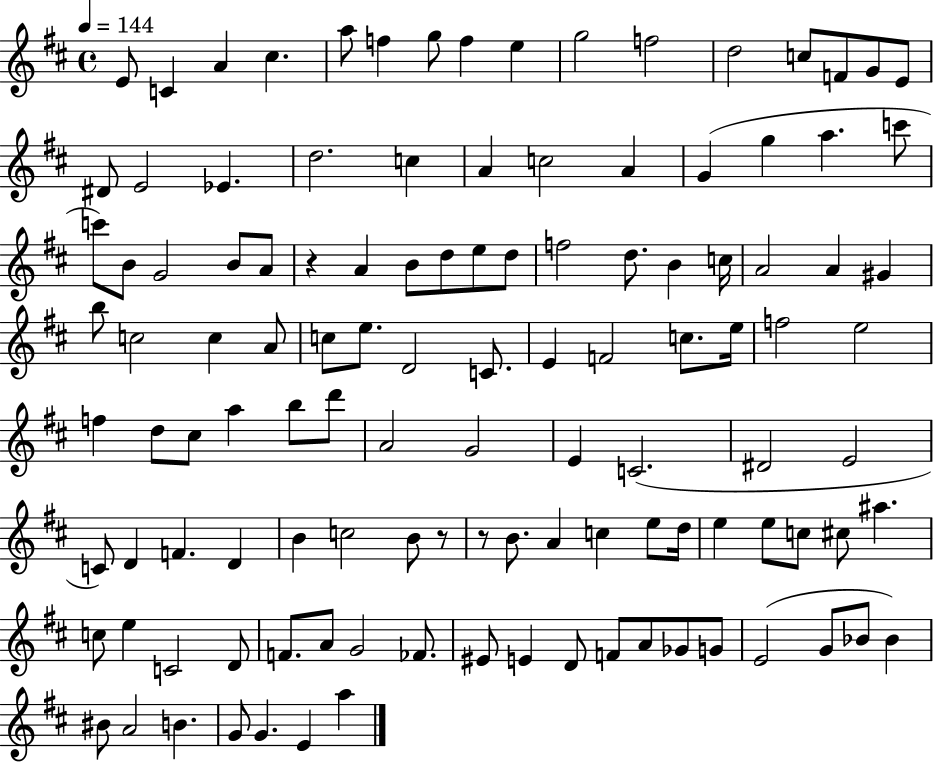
{
  \clef treble
  \time 4/4
  \defaultTimeSignature
  \key d \major
  \tempo 4 = 144
  e'8 c'4 a'4 cis''4. | a''8 f''4 g''8 f''4 e''4 | g''2 f''2 | d''2 c''8 f'8 g'8 e'8 | \break dis'8 e'2 ees'4. | d''2. c''4 | a'4 c''2 a'4 | g'4( g''4 a''4. c'''8 | \break c'''8) b'8 g'2 b'8 a'8 | r4 a'4 b'8 d''8 e''8 d''8 | f''2 d''8. b'4 c''16 | a'2 a'4 gis'4 | \break b''8 c''2 c''4 a'8 | c''8 e''8. d'2 c'8. | e'4 f'2 c''8. e''16 | f''2 e''2 | \break f''4 d''8 cis''8 a''4 b''8 d'''8 | a'2 g'2 | e'4 c'2.( | dis'2 e'2 | \break c'8) d'4 f'4. d'4 | b'4 c''2 b'8 r8 | r8 b'8. a'4 c''4 e''8 d''16 | e''4 e''8 c''8 cis''8 ais''4. | \break c''8 e''4 c'2 d'8 | f'8. a'8 g'2 fes'8. | eis'8 e'4 d'8 f'8 a'8 ges'8 g'8 | e'2( g'8 bes'8 bes'4) | \break bis'8 a'2 b'4. | g'8 g'4. e'4 a''4 | \bar "|."
}